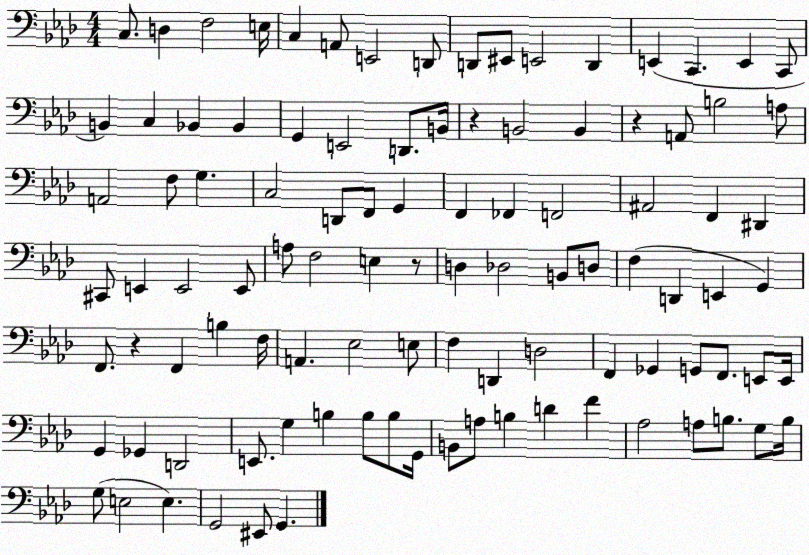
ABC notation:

X:1
T:
M:4/4
L:1/8
K:Ab clef=bass
C,3/2 =D,2 F,4 =E,/2 | C,2 =A,, =E,,4 =D,, | =D,, ^E,, =E,,4 =D,,2 | (=E,,2 C,,3 =E,,2 C,, |
=B,,2) C,2 _B,,2 _B,,2 | G,,2 =E,,4 =D,,3/2 =B,,/2 | z2 =B,,4 =B,,2 | z2 =A,, =B,4 =A, |
=A,,4 F, G,3 | C,4 =D,, F,, G,,2 | F,,2 _F,,2 =F,,4 | ^A,,4 F,,2 ^D,,2 |
^C,, =E,,2 =E,,4 =E,, | =A, F,4 =E,2 z | =D,2 _D,4 =B,, =D, | (F,2 =D,,2 =E,,2 G,,2) |
F,,3/2 z2 F,,2 =B,2 F,/2 | =A,,3 E,4 =E, | F,2 =D,,2 =D,4 | F,,2 _G,,2 =G,, F,,3/2 =E,, =E,,/2 |
G,,2 _G,,2 =D,,4 | =E,,3/2 G,2 =B,2 =B, =B, G,,/2 | =B,, =A, =B,2 =D2 F2 | A,4 =A, =B,3/2 G, =B,/2 |
(G, =E,4 =E,3) | G,,4 ^E,, G,,3 |]